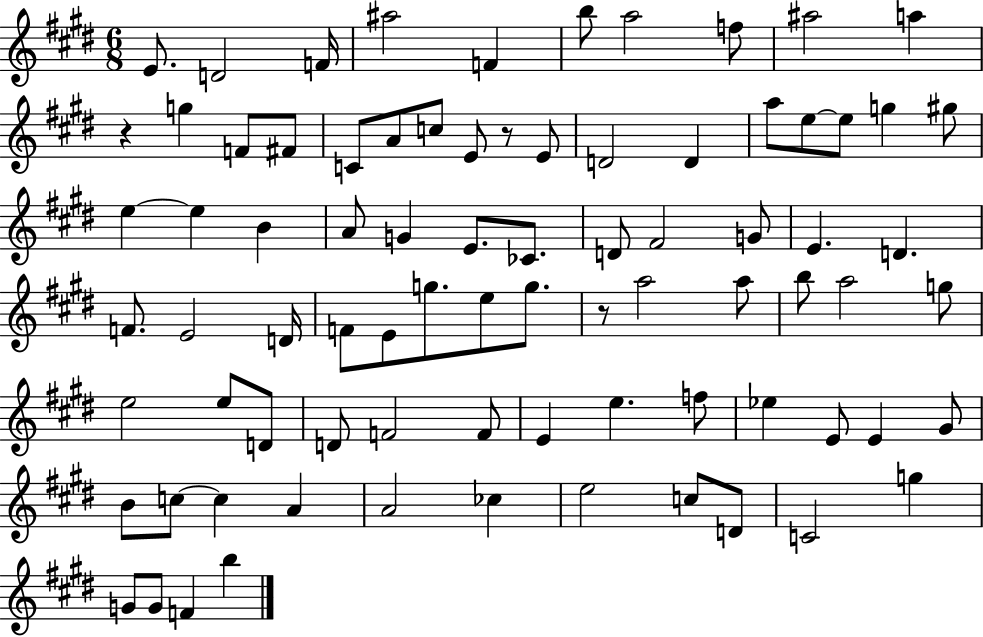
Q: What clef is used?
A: treble